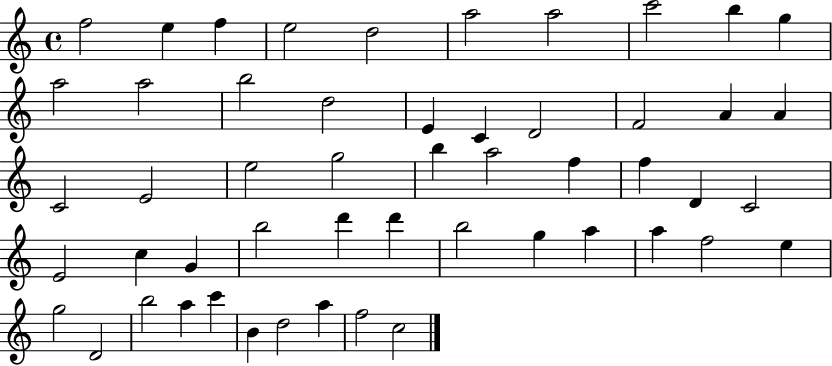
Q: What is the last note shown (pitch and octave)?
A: C5